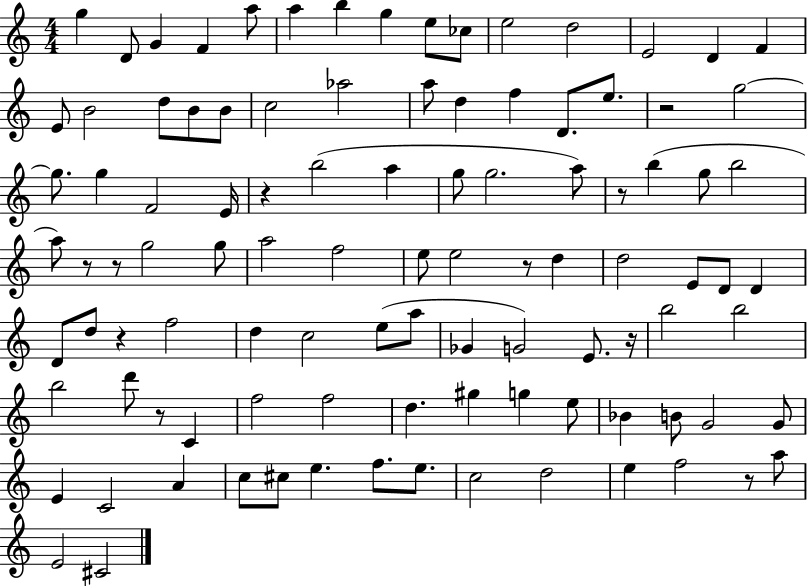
G5/q D4/e G4/q F4/q A5/e A5/q B5/q G5/q E5/e Cb5/e E5/h D5/h E4/h D4/q F4/q E4/e B4/h D5/e B4/e B4/e C5/h Ab5/h A5/e D5/q F5/q D4/e. E5/e. R/h G5/h G5/e. G5/q F4/h E4/s R/q B5/h A5/q G5/e G5/h. A5/e R/e B5/q G5/e B5/h A5/e R/e R/e G5/h G5/e A5/h F5/h E5/e E5/h R/e D5/q D5/h E4/e D4/e D4/q D4/e D5/e R/q F5/h D5/q C5/h E5/e A5/e Gb4/q G4/h E4/e. R/s B5/h B5/h B5/h D6/e R/e C4/q F5/h F5/h D5/q. G#5/q G5/q E5/e Bb4/q B4/e G4/h G4/e E4/q C4/h A4/q C5/e C#5/e E5/q. F5/e. E5/e. C5/h D5/h E5/q F5/h R/e A5/e E4/h C#4/h